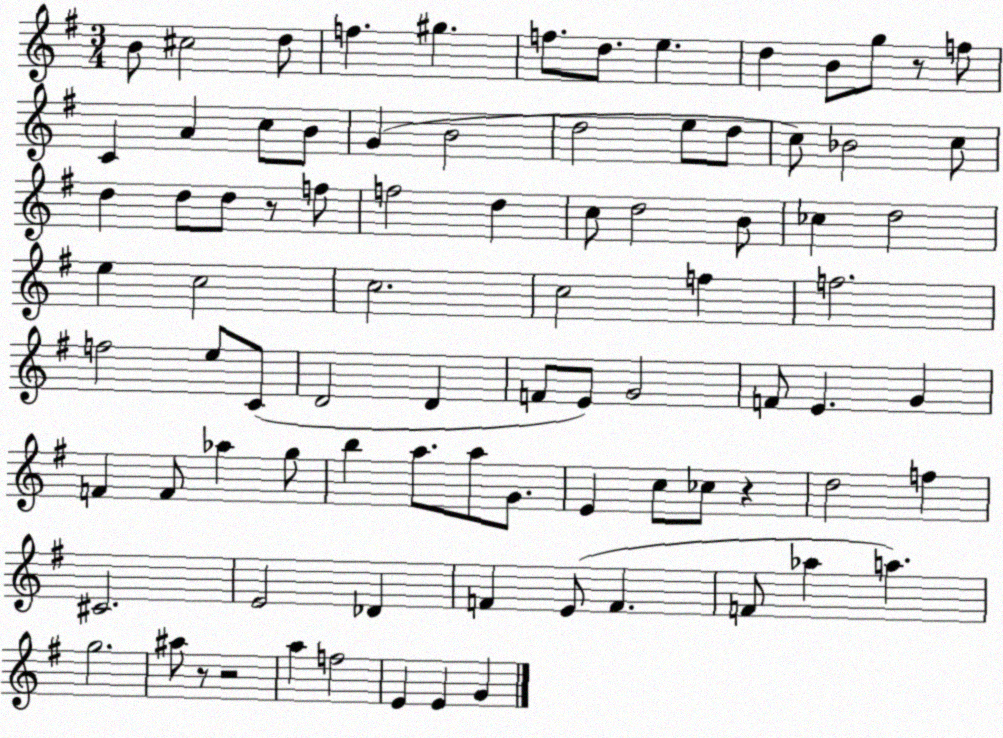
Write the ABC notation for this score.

X:1
T:
M:3/4
L:1/8
K:G
B ^c4 d | =f3 ^g3 | =f3/2 d3/2 e3 | d2 B g z =f |
C2 A2 c B | (G2 B4 | d4 e d | c) _B4 c |
d2 d d z =f | =f4 d2 | c d4 B | _c2 d4 |
e2 c4 | c6 | c4 =f2 | =f6 |
=f4 e (C | D4 D2 | =F E) G4 | =F E3 G2 |
=F2 =F _a2 g | b2 a3/2 a G3/2 | E2 c _c z2 | d4 =f2 |
^C6 | E4 _D2 | =F2 (E =F3 | =F _a2 =a3) |
g6 | ^a z z4 | a2 =f4 | E2 E2 G2 |]